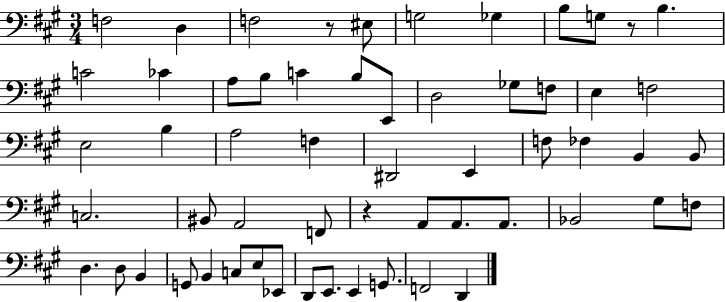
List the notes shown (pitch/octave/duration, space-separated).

F3/h D3/q F3/h R/e E#3/e G3/h Gb3/q B3/e G3/e R/e B3/q. C4/h Cb4/q A3/e B3/e C4/q B3/e E2/e D3/h Gb3/e F3/e E3/q F3/h E3/h B3/q A3/h F3/q D#2/h E2/q F3/e Fb3/q B2/q B2/e C3/h. B#2/e A2/h F2/e R/q A2/e A2/e. A2/e. Bb2/h G#3/e F3/e D3/q. D3/e B2/q G2/e B2/q C3/e E3/e Eb2/e D2/e E2/e. E2/q G2/e. F2/h D2/q